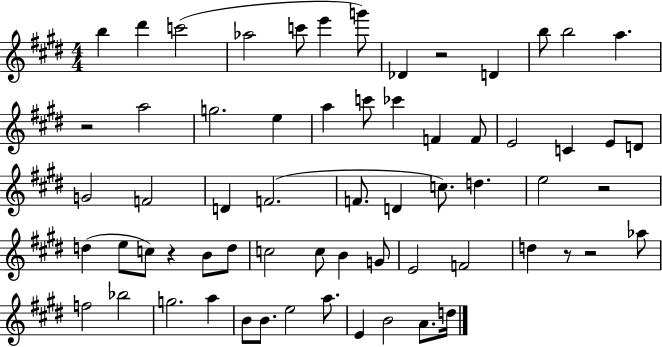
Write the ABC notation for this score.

X:1
T:
M:4/4
L:1/8
K:E
b2 d'2 (=c'4 | _a4 =c' e'2 =g') | _D2 z4 =D2 | b b4 a3 |
z4 a4 | =g6 e2 | a2 =c' _c'2 =F2 =F | E4 =C2 E =D |
=G4 =F4 | =D2 (=F6 | =F3/2 =D2 =c3/2) =d3 | e4 z4 |
(=d2 e =c) z2 B =d | =c4 =c B2 =G | E4 =F4 | =d2 z z4 _a |
=f4 _b4 | =g6 a2 | B B3/2 e4 a3/2 | E2 B4 A3/2 =d/2 |]